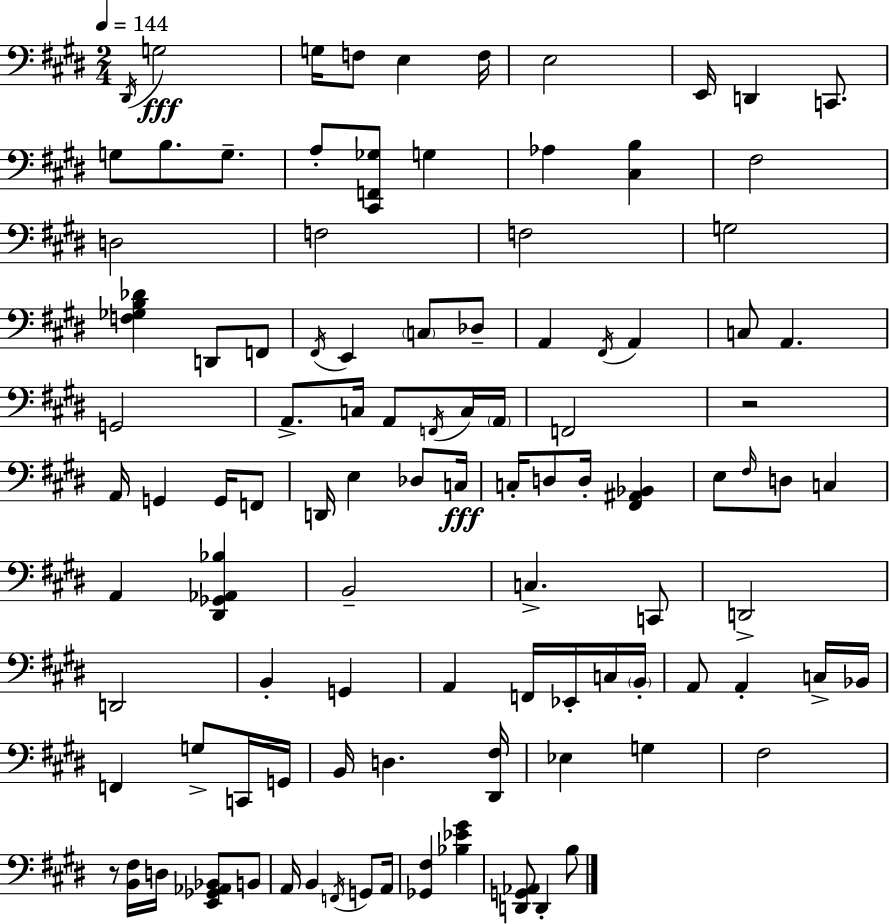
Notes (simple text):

{D#2/s} G3/h G3/s F3/e E3/q F3/s E3/h E2/s D2/q C2/e. G3/e B3/e. G3/e. A3/e [C#2,F2,Gb3]/e G3/q Ab3/q [C#3,B3]/q F#3/h D3/h F3/h F3/h G3/h [F3,Gb3,B3,Db4]/q D2/e F2/e {F#2/s} E2/q C3/e Db3/e A2/q {F#2/s} A2/q C3/e A2/q. G2/h A2/e. C3/s A2/e {F2/s} C3/s A2/s F2/h R/h A2/s G2/q G2/s F2/e D2/s E3/q Db3/e C3/s C3/s D3/e D3/s [F#2,A#2,Bb2]/q E3/e {F#3/s} D3/e C3/q A2/q [D#2,Gb2,Ab2,Bb3]/q B2/h C3/q. C2/e D2/h D2/h B2/q G2/q A2/q F2/s Eb2/s C3/s B2/s A2/e A2/q C3/s Bb2/s F2/q G3/e C2/s G2/s B2/s D3/q. [D#2,F#3]/s Eb3/q G3/q F#3/h R/e [B2,F#3]/s D3/s [E2,Gb2,Ab2,Bb2]/e B2/e A2/s B2/q {F2/s} G2/e A2/s [Gb2,F#3]/q [Bb3,Eb4,G#4]/q [D2,G2,Ab2]/e D2/q B3/e